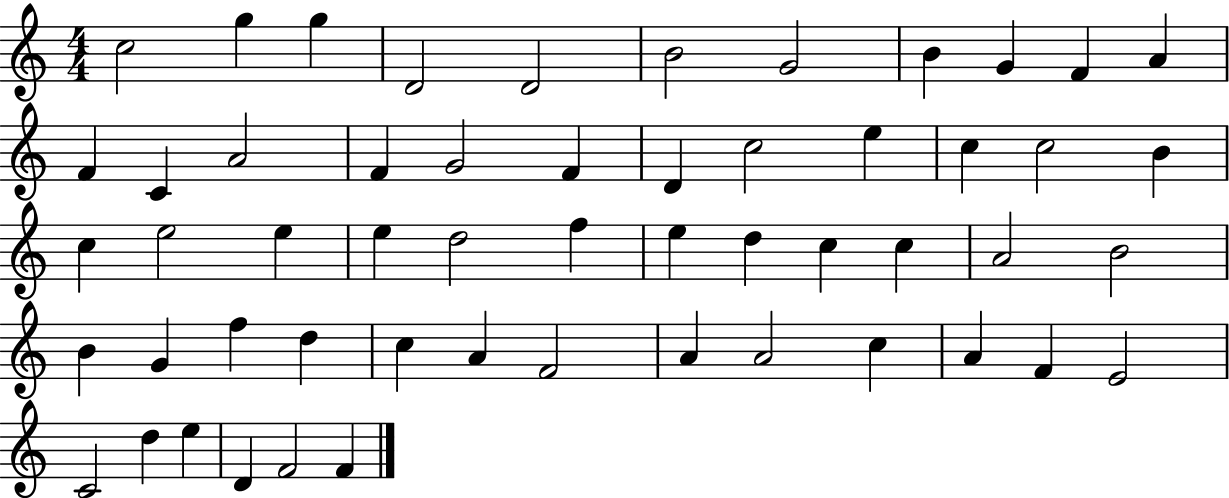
C5/h G5/q G5/q D4/h D4/h B4/h G4/h B4/q G4/q F4/q A4/q F4/q C4/q A4/h F4/q G4/h F4/q D4/q C5/h E5/q C5/q C5/h B4/q C5/q E5/h E5/q E5/q D5/h F5/q E5/q D5/q C5/q C5/q A4/h B4/h B4/q G4/q F5/q D5/q C5/q A4/q F4/h A4/q A4/h C5/q A4/q F4/q E4/h C4/h D5/q E5/q D4/q F4/h F4/q